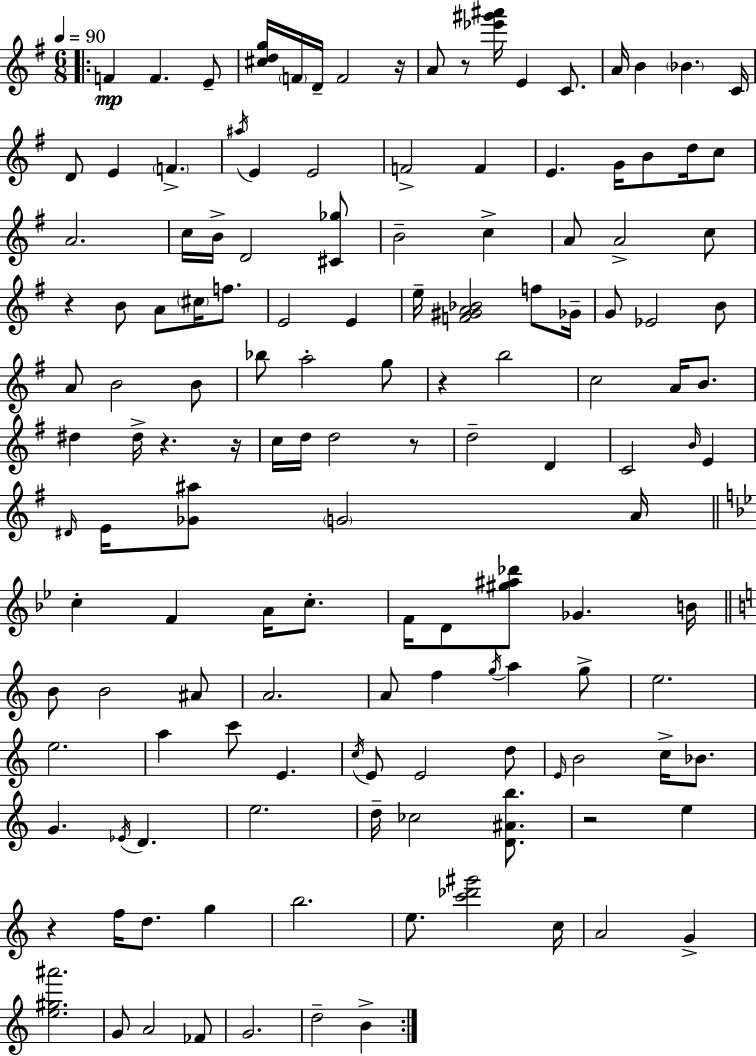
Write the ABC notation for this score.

X:1
T:
M:6/8
L:1/8
Q:1/4=90
K:Em
|: !mp!=F2 =F3 !tenuto!E | [^cdg]/2 =F/2 !tenuto!D/2 =F4 z/2 | A z [_e'^g'^a']/2 =E2 C3/2 | A/2 B2 _B3 C/2 |
D E2 !accent!=F3 | {/^a/2} E2 E4 | !accent!=F4 =F2 | E3 G/2 B d/2 c |
A6 | c/2 !accent!B/2 D4 [^C_g] | !tenuto!B4 !accent!c2 | A !accent!A4 c |
z2 B A ^c/2 =f3/2 | E4 E2 | !tenuto!e/2 [=F^GA_B]4 =f !tenuto!_G/2 | G _E4 B |
A B4 B | _b .a4 g | z2 b4 | c4 A/2 B3/2 |
^d2 !accent!^d/2 z3 z/2 | c/2 d/2 d4 z | !tenuto!d4 D2 | C4 {B/2} E2 |
{^D/2} E/2 [_G^a] =G4 =A/2 ||
K:Bb
.c2 F2 A/2 .c3/2 | F/2 D [^g^a_d'] _G3 =B/2 ||
K:C
B B4 ^A | A6 | A f2 {/g/2} a2 !accent!g | e6 |
e6 | a2 c' E3 | {/c/2} E E4 d | {E/2} B4 !accent!c/2 _B3/2 |
G3 {/_E/2} D3 | e6 | !tenuto!d/2 _c4 [D^Ab]3/2 | z4 e2 |
z2 f/2 d3/2 g2 | b6 | e3/2 [c'_d'^g']4 c/2 | A4 !accent!G2 |
[e^g^a']6 | G A4 _F | G6 | !tenuto!d4 !accent!B2 :|